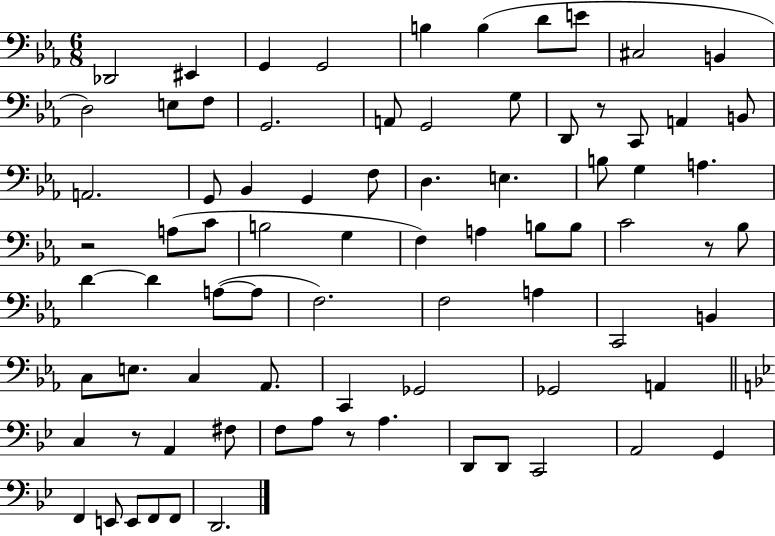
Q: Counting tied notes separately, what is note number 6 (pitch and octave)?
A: B3